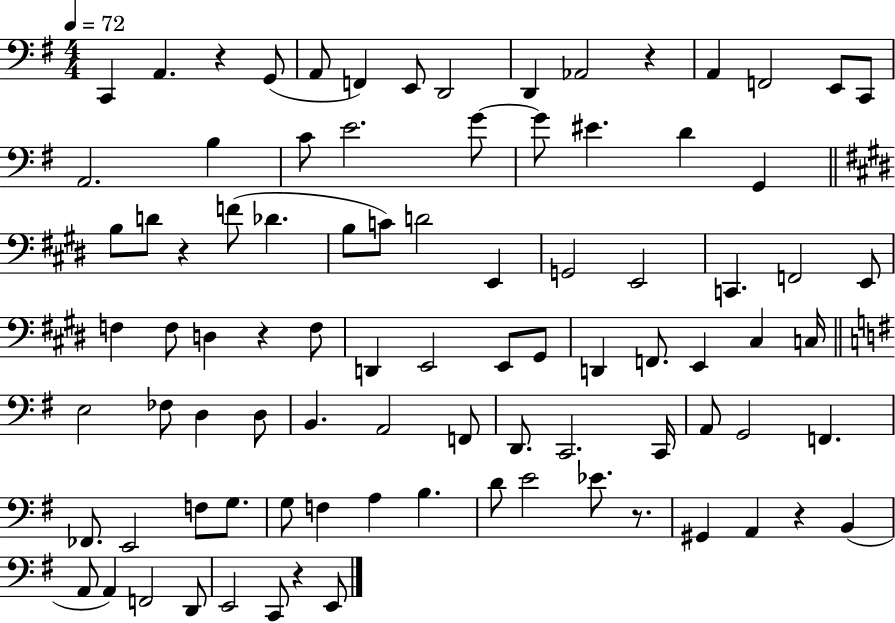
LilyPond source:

{
  \clef bass
  \numericTimeSignature
  \time 4/4
  \key g \major
  \tempo 4 = 72
  c,4 a,4. r4 g,8( | a,8 f,4) e,8 d,2 | d,4 aes,2 r4 | a,4 f,2 e,8 c,8 | \break a,2. b4 | c'8 e'2. g'8~ | g'8 eis'4. d'4 g,4 | \bar "||" \break \key e \major b8 d'8 r4 f'8( des'4. | b8 c'8) d'2 e,4 | g,2 e,2 | c,4. f,2 e,8 | \break f4 f8 d4 r4 f8 | d,4 e,2 e,8 gis,8 | d,4 f,8. e,4 cis4 c16 | \bar "||" \break \key e \minor e2 fes8 d4 d8 | b,4. a,2 f,8 | d,8. c,2. c,16 | a,8 g,2 f,4. | \break fes,8. e,2 f8 g8. | g8 f4 a4 b4. | d'8 e'2 ees'8. r8. | gis,4 a,4 r4 b,4( | \break a,8 a,4) f,2 d,8 | e,2 c,8 r4 e,8 | \bar "|."
}